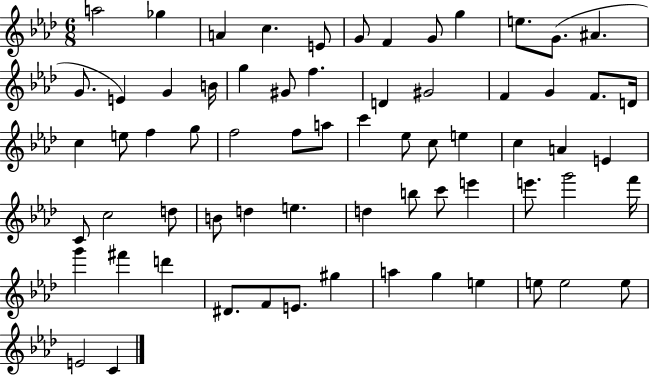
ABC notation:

X:1
T:
M:6/8
L:1/8
K:Ab
=a4 _g2 | =A2 c3 =E | G F2 G g2 | =e3/2 (G3/2 ^A3 |
G3/2 =E2) G2 =B/2 | g2 ^G f3 | =D2 ^G4 | F2 G2 F3/2 =D/2 |
c2 =e f2 g | f4 f =a | c'2 e c =e2 | c2 =A2 =E2 |
C c4 =d | =B =d2 =e3 | =d2 =b c' =e'2 | =e'3/2 g'4 f'/2 |
g'2 ^f'2 =d'2 | ^D3/2 F =E3/2 ^g2 | =a2 g2 =e2 | =e =e4 =e |
=E4 C2 |]